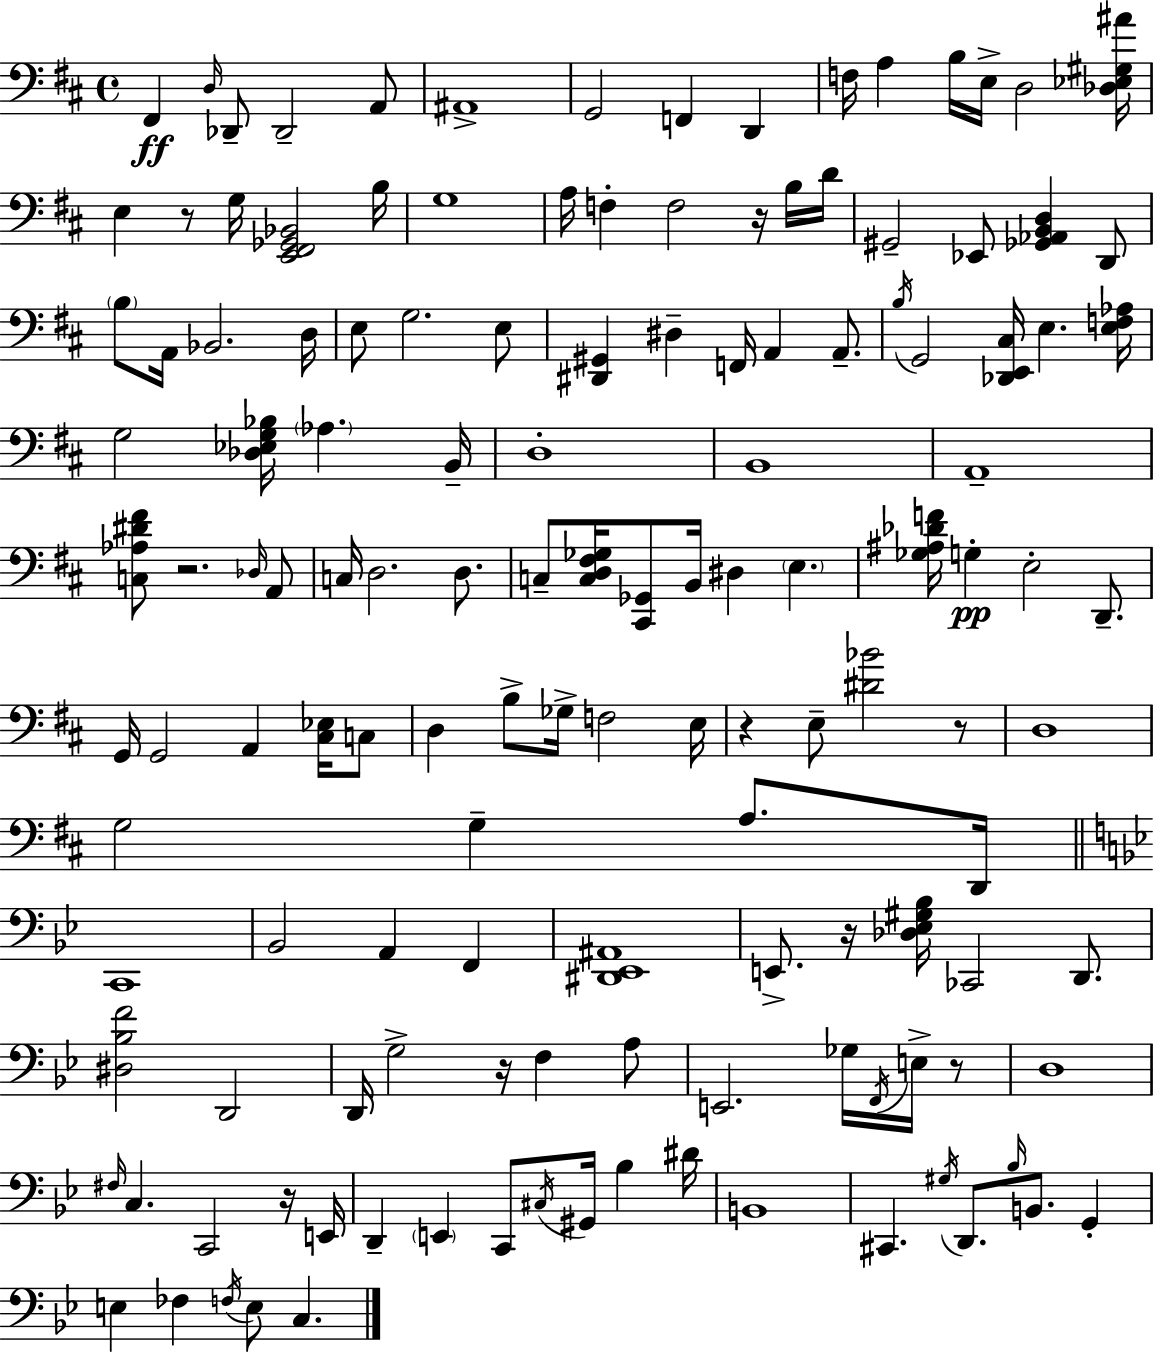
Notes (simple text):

F#2/q {D3/s} Db2/e Db2/h A2/e A#2/w G2/h F2/q D2/q F3/s A3/q B3/s E3/s D3/h [Db3,Eb3,G#3,A#4]/s E3/q R/e G3/s [E2,F#2,Gb2,Bb2]/h B3/s G3/w A3/s F3/q F3/h R/s B3/s D4/s G#2/h Eb2/e [Gb2,Ab2,B2,D3]/q D2/e B3/e A2/s Bb2/h. D3/s E3/e G3/h. E3/e [D#2,G#2]/q D#3/q F2/s A2/q A2/e. {B3/s} G2/h [Db2,E2,C#3]/s E3/q. [E3,F3,Ab3]/s G3/h [Db3,Eb3,G3,Bb3]/s Ab3/q. B2/s D3/w B2/w A2/w [C3,Ab3,D#4,F#4]/e R/h. {Db3/s} A2/e C3/s D3/h. D3/e. C3/e [C3,D3,F#3,Gb3]/s [C#2,Gb2]/e B2/s D#3/q E3/q. [Gb3,A#3,Db4,F4]/s G3/q E3/h D2/e. G2/s G2/h A2/q [C#3,Eb3]/s C3/e D3/q B3/e Gb3/s F3/h E3/s R/q E3/e [D#4,Bb4]/h R/e D3/w G3/h G3/q A3/e. D2/s C2/w Bb2/h A2/q F2/q [D#2,Eb2,A#2]/w E2/e. R/s [Db3,Eb3,G#3,Bb3]/s Cb2/h D2/e. [D#3,Bb3,F4]/h D2/h D2/s G3/h R/s F3/q A3/e E2/h. Gb3/s {F2/s} E3/s R/e D3/w {F#3/s} C3/q. C2/h R/s E2/s D2/q E2/q C2/e {C#3/s} G#2/s Bb3/q D#4/s B2/w C#2/q. {G#3/s} D2/e. {Bb3/s} B2/e. G2/q E3/q Fb3/q {F3/s} E3/e C3/q.